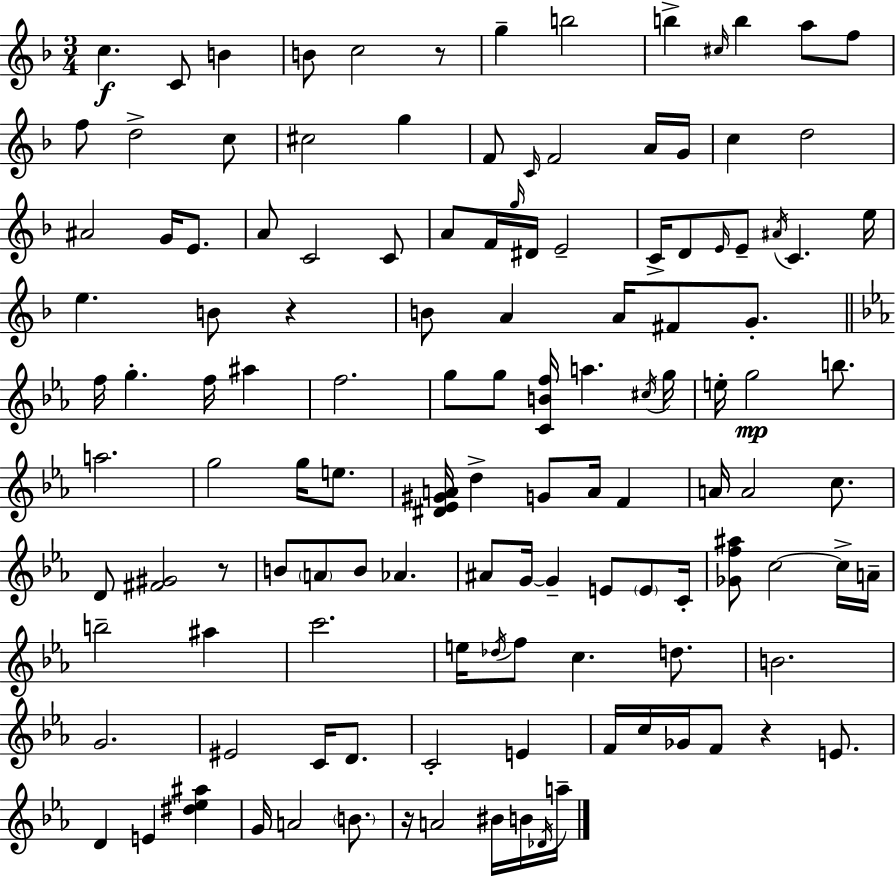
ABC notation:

X:1
T:
M:3/4
L:1/8
K:F
!f!c3 C =B2 | =B c4 z | !tenuto!g2 =b4 | !accent!=b2 {^c/2} =b2 a f |
f !accent!d4 c | ^c4 g2 | F {C/2} F4 A/2 G/2 | c2 d4 |
^A4 G/2 E3/2 | A C4 C | A F/2 {g/2} ^D/2 !tenuto!E4 | !accent!C/2 D {E/2} !tenuto!E {/^A/2} C3 e/2 |
e3 =B z2 | =B A2 A/2 ^F .G3/2 ||
K:Eb
f/2 .g3 f/2 ^a2 | f6 | g g [C=Bf]/2 =a3 {/^c/2} g/2 | .=e/2 !mp!g4 =b3/2 |
=a6 | g4 g/2 =e3/2 | [^DE^G=A]/2 !accent!=d2 =G =A/2 F2 | =A/2 =A4 c3/2 |
D [^F^G]4 z | =B =A =B _A3 | ^A G/2- !tenuto!G2 =E =E .C/2 | [_Gf^a] c4- !accent!c/2 !tenuto!=A/2 |
!tenuto!=b4 ^a2 | c'6 | =e/2 {/_d/2} f c3 =d3/2 | =B6 |
G6 | ^E4 C/2 D3/2 | .C4 =E2 | F/2 c/2 _G/2 F z2 =E3/2 |
D2 =E2 [^d_e^a]2 | G/2 =A4 =B3/2 | z/2 =A4 ^B/2 =B/2 {/_D/2} !tenuto!=a/2 |]